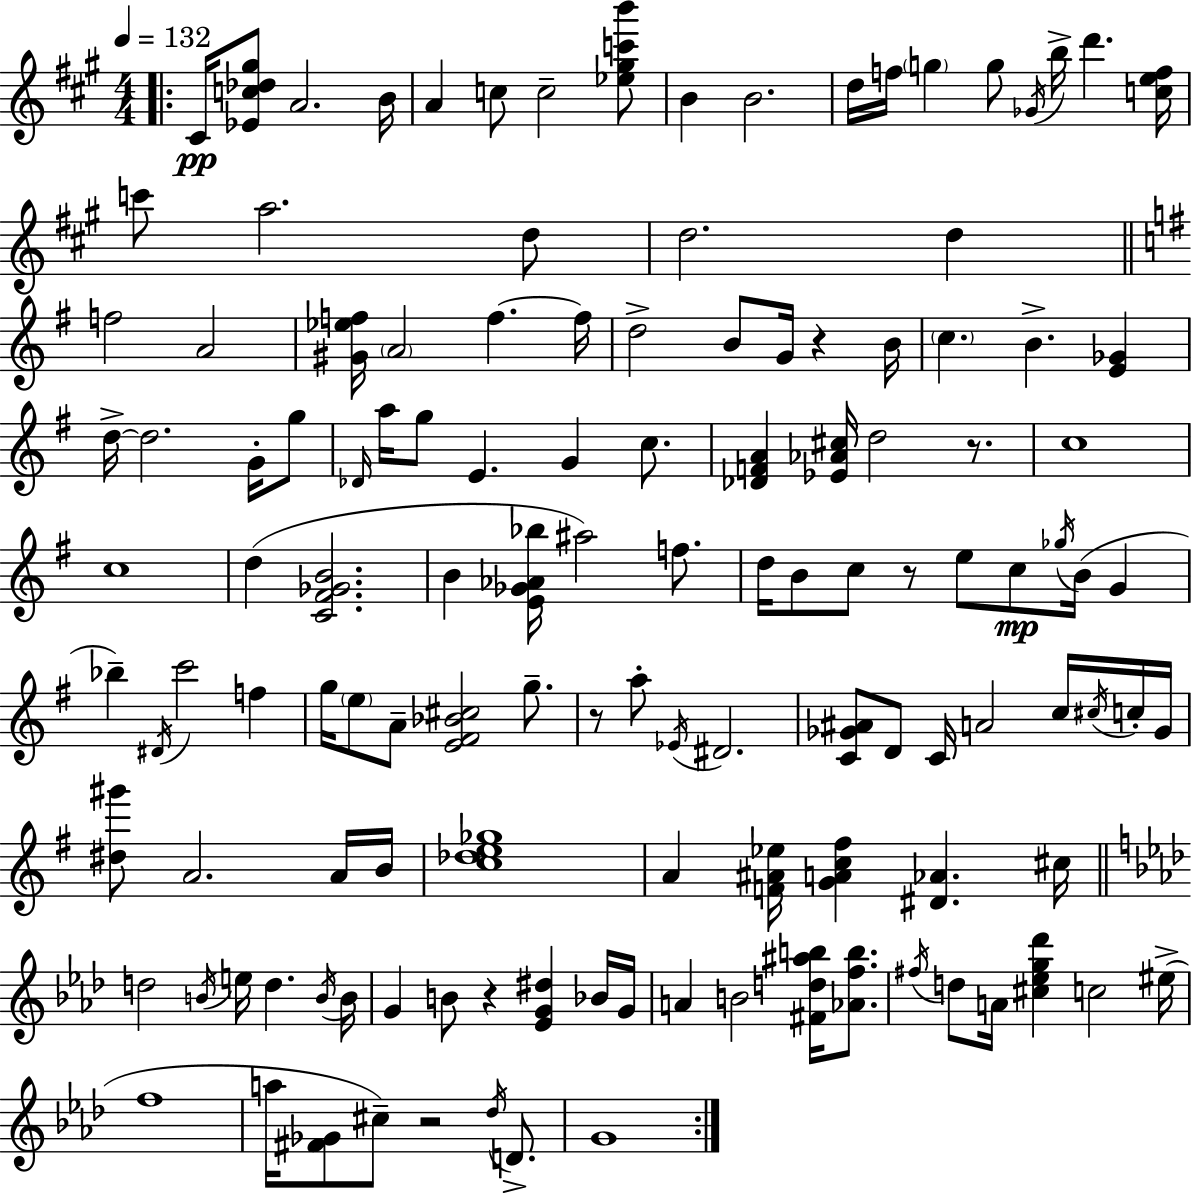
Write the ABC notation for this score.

X:1
T:
M:4/4
L:1/8
Q:1/4=132
K:A
|: !pp!C/2 [_E=c_dg] A6 B/2 | A2 =c !tenuto!=c4 [_eg=c'b'] | B2 B6 | d/2 =f/2 =g2 =g {/_G/2} !accent!b/2 d'3 [=ce=f]/2 |
=c' a6 d | d6 d2 ||
K:G
=f4 A4 | [^G_e=f]/2 A4 =f3- =f/2 | !accent!d4 B G/2 z2 B/2 | c3 !accent!B3 [E_G]2 |
!accent!d/2- d6 .G/2 g | {_D/2} a/2 g E3 G2 c3/2 | [_D=FA]2 [_E_A^c]/2 =d4 z3/2 | c8 |
c8 | (d2 [CF_GB]6 | B2 [E_G_A_b]/2 ^a4) =f3/2 | d/2 B c z e !mp!c {/_g/2} (B/2 =G2 |
!tenuto!_b2) {/^D/2} c'4 =f2 | g/2 e !tenuto!A [EF_B^c]4 !tenuto!g3/2 | z .a {/_E/2} ^D6 | [C_G^A] D C/2 =A4 c/2 {/^c/2} .=c/2 _G/2 |
[^d^g'] A6 A/2 B/2 | [c_de_g]8 | A2 [=F^A_e]/2 [G=Ac^f]2 [^D_A]3 ^c/2 ||
K:Ab
=d4 {/=B/2} =e/2 =d3 {/=B/2} =B/2 | G2 =B z2 [EG^d]2 _B/2 G/2 | =A2 =B4 [^F=d^a=b]/2 [_A=f=b]3/2 | {/^f/2} =d =A/2 [^ceg_d']2 =c4 (!accent!^e/2 |
f8 | =a/2 [^F_G] !tenuto!^c) z4 {/d/2} !accent!=D3/2 | G8 :|